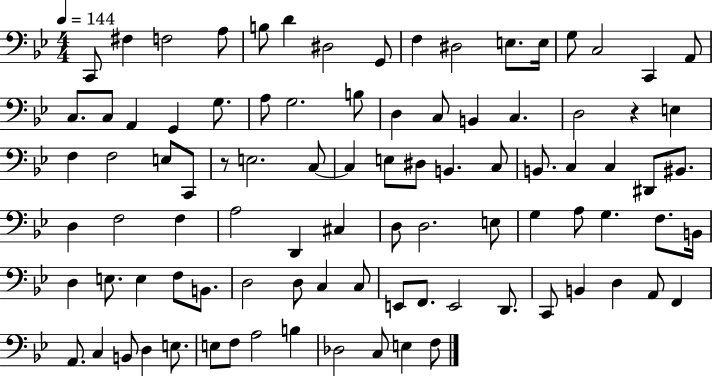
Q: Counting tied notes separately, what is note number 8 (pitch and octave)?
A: G2